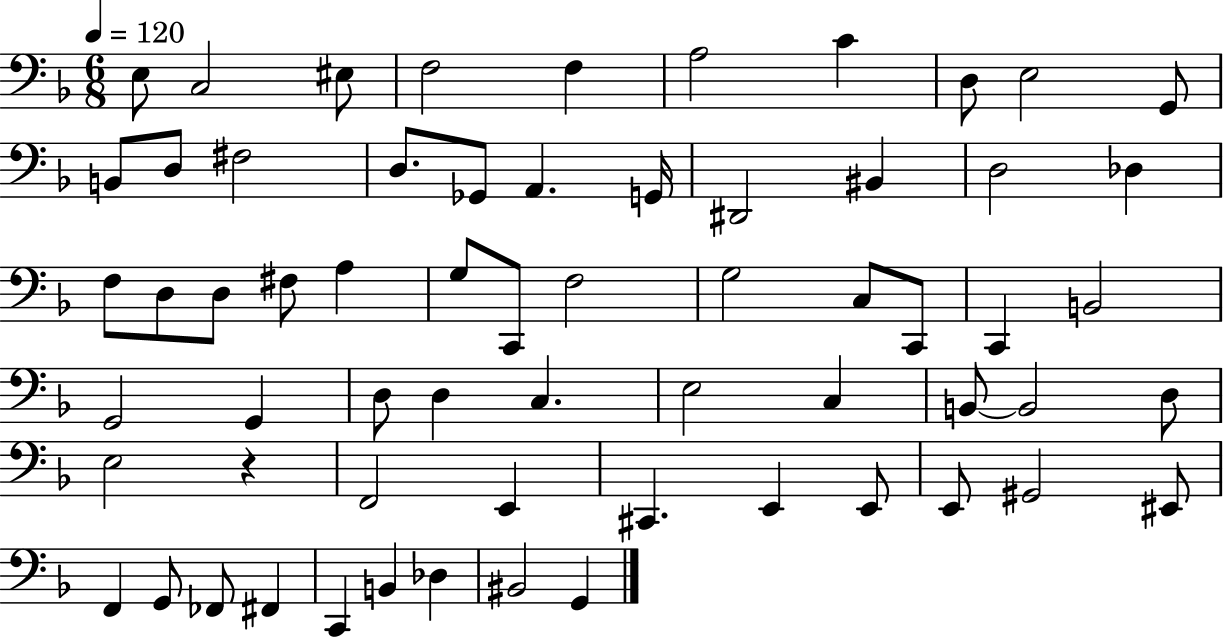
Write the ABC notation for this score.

X:1
T:
M:6/8
L:1/8
Q:1/4=120
K:F clef=bass
E, C,4 ^E, | F,4 F,2 | A,4 C2 | D, E,4 G,, |
=B,, D, ^F,4 | D,3/2 _G,, A,,3 =G,,/2 | ^D,,4 ^B,,2 | D,4 _D,2 |
F, D, D, ^F, A,2 | G, C,, F,4 | G,4 C, C,, | C,,2 =B,,4 |
G,,4 G,,2 | D, D,2 C,3 | E,4 C,2 | =B,,- =B,,4 D, |
E,4 z2 | F,,4 E,,2 | ^C,,3 E,,2 E,, | E,, ^G,,4 ^E,, |
F,,2 G,, _F,, ^F,,2 | C,,2 =B,,2 _D,2 | ^B,,4 G,,2 |]